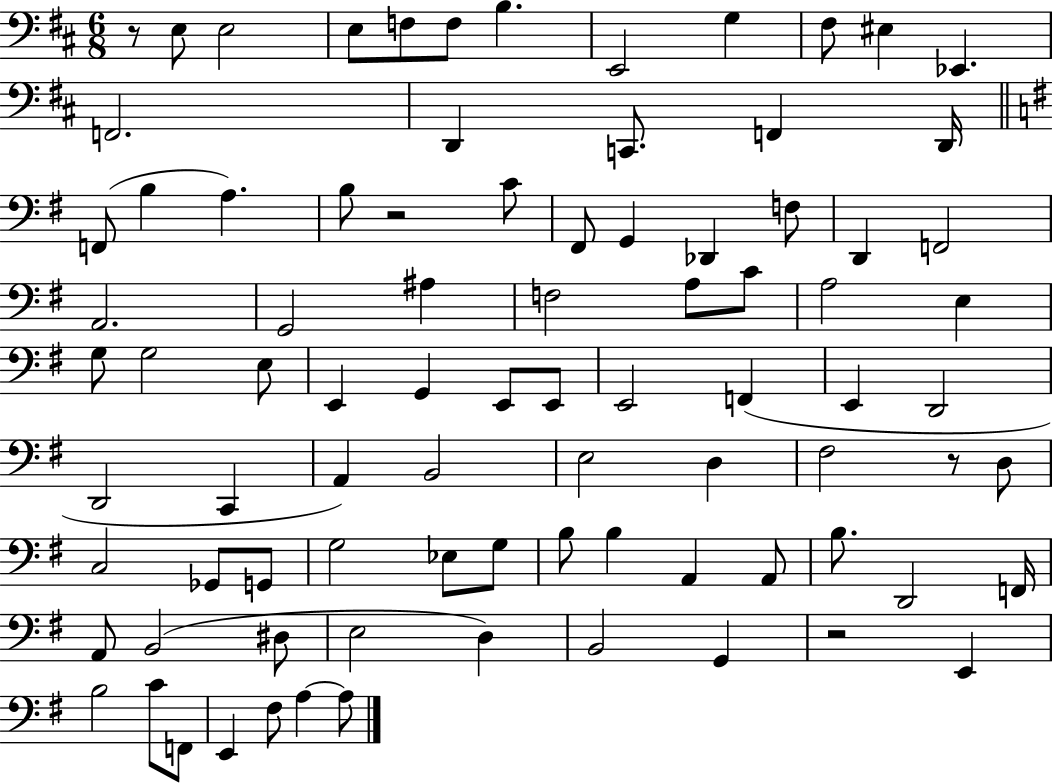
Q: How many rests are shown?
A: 4